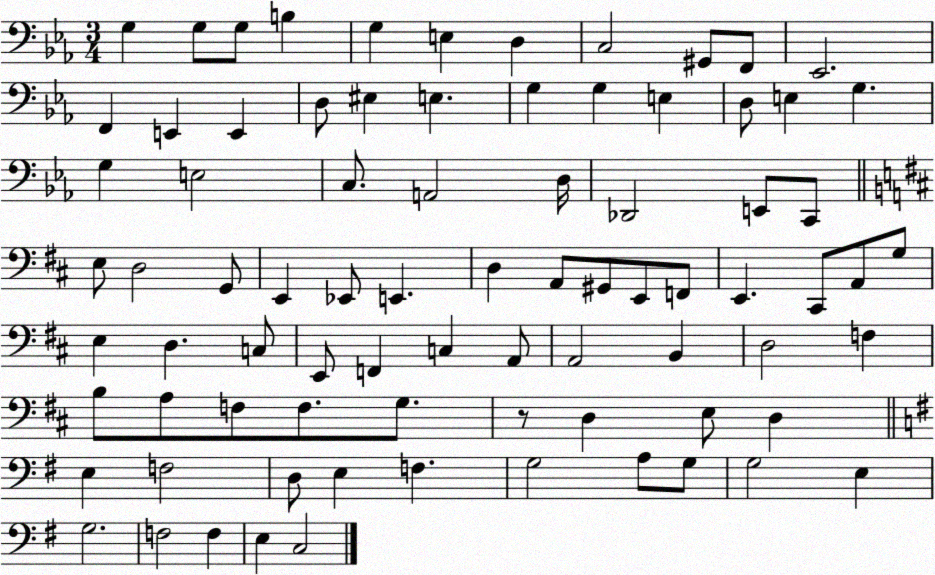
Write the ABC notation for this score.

X:1
T:
M:3/4
L:1/8
K:Eb clef=bass
G,2 G, G, =B,2 | G,2 =E,2 D,2 | C,4 ^G,, F,, | E,,6 |
F,,2 =E,,2 =E,,2 | D, ^E,2 =E,3 | G,2 G,2 =E,2 | D, =E,2 G,3 |
G,2 =E,4 | C,3/2 =A,,4 D,/2 | _D,,4 =E,, C,, ||
K:Bm clef=bass
E, D,4 G,, | E,,2 _E,, =E,,3 | D,2 A,, ^G,, E,, =F,, | E,,3 C,, A,, G, |
E,2 D,3 =C, | E,, =F,,2 =C,2 A,, | A,,4 B,,2 | D,4 =F,2 |
B, A, =F, =F,3/2 G,3/2 | z D,2 E, D,2 ||
K:G clef=bass
E,2 =F,4 | D, E,2 =F,3 | G,4 A, G, | G,4 E,2 |
G,6 | =F,4 =F,2 | E,2 C,4 |]